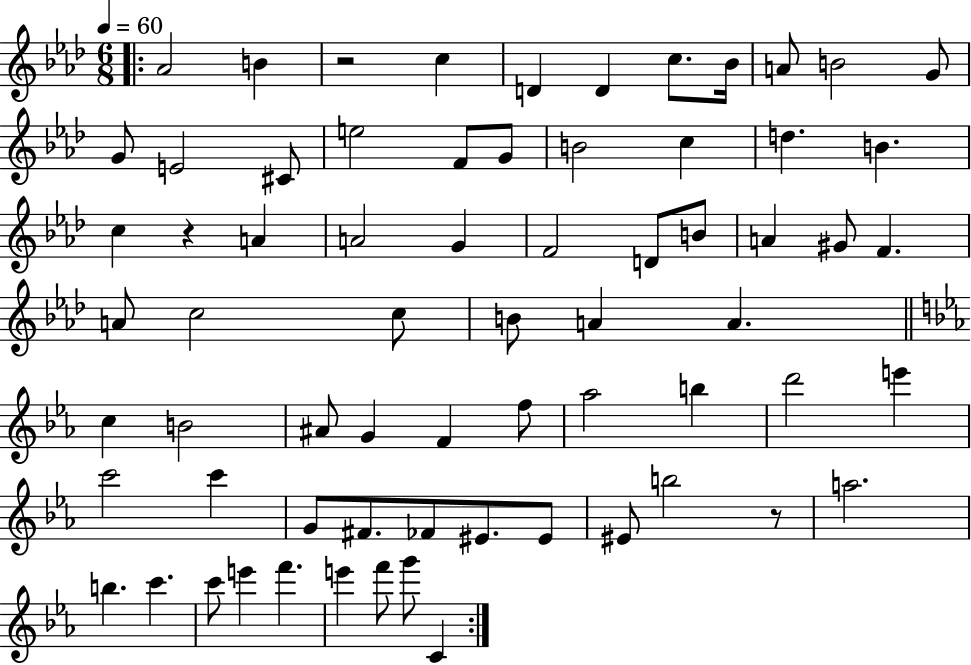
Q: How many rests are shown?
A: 3